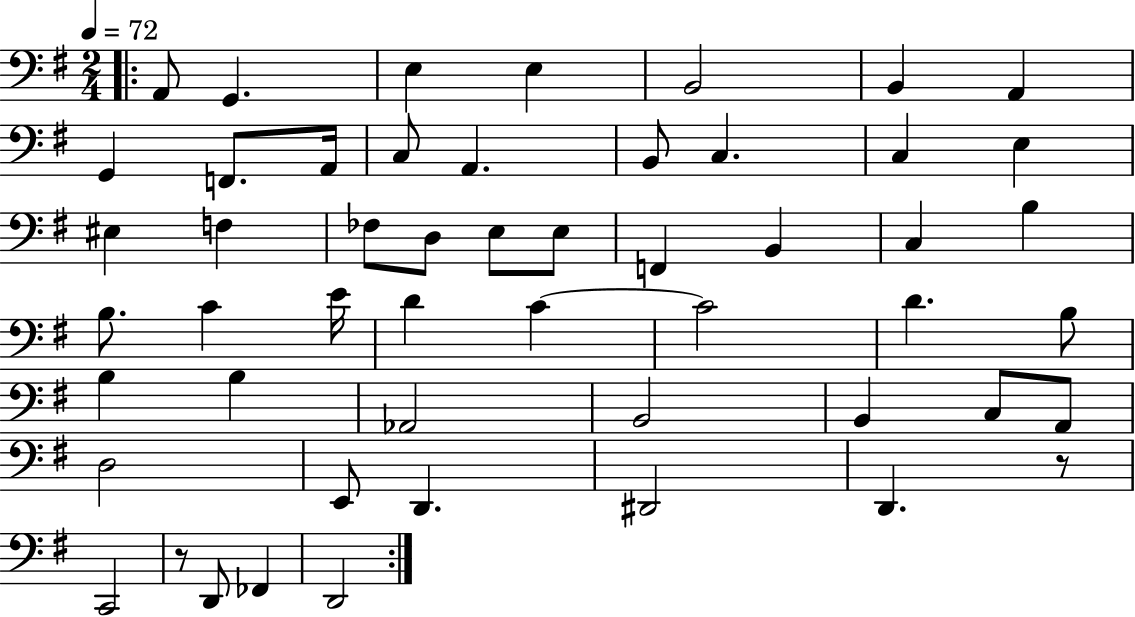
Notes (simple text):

A2/e G2/q. E3/q E3/q B2/h B2/q A2/q G2/q F2/e. A2/s C3/e A2/q. B2/e C3/q. C3/q E3/q E#3/q F3/q Fb3/e D3/e E3/e E3/e F2/q B2/q C3/q B3/q B3/e. C4/q E4/s D4/q C4/q C4/h D4/q. B3/e B3/q B3/q Ab2/h B2/h B2/q C3/e A2/e D3/h E2/e D2/q. D#2/h D2/q. R/e C2/h R/e D2/e Fb2/q D2/h